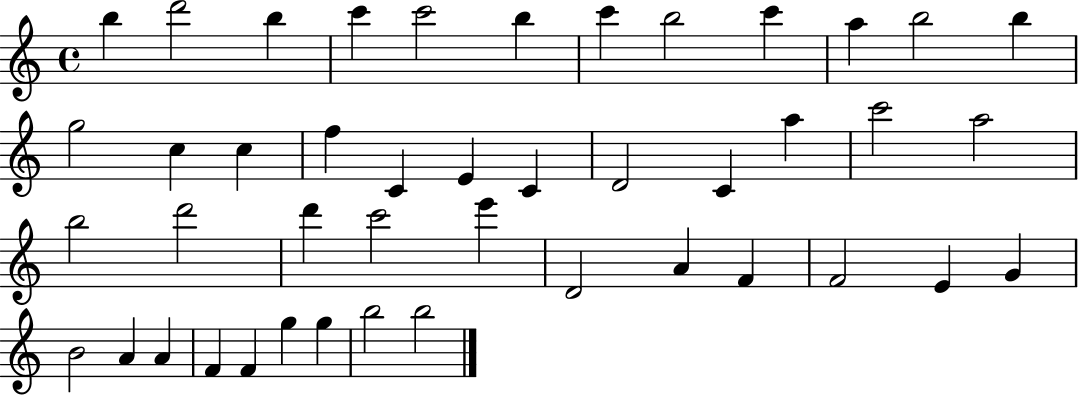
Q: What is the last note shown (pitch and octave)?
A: B5